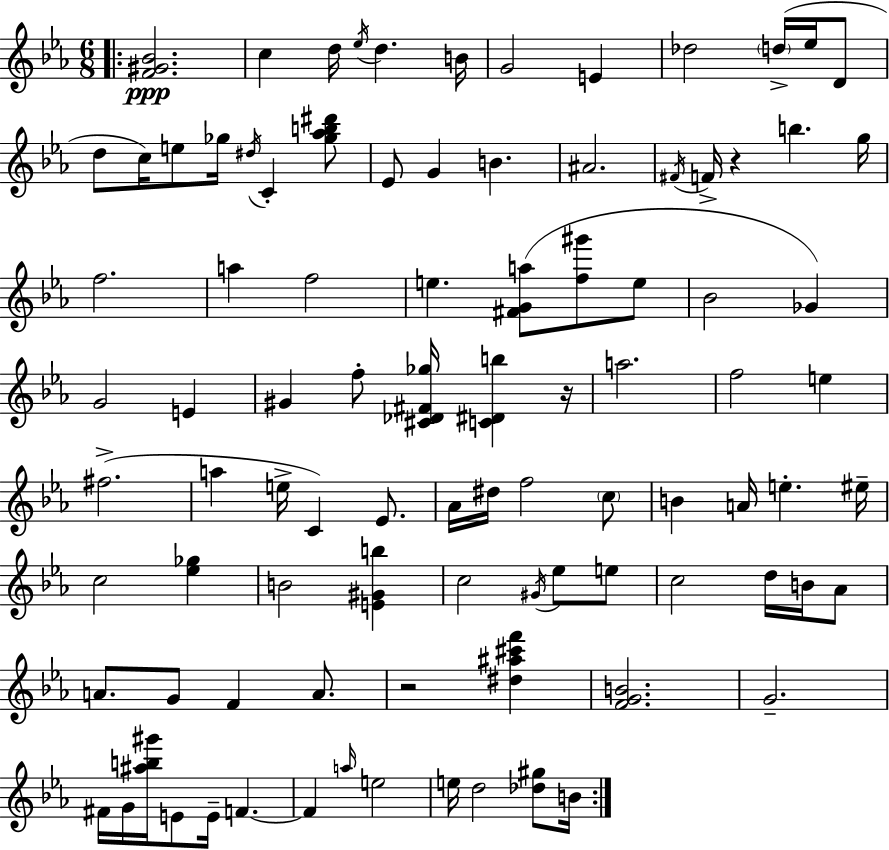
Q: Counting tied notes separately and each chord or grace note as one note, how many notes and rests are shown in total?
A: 93